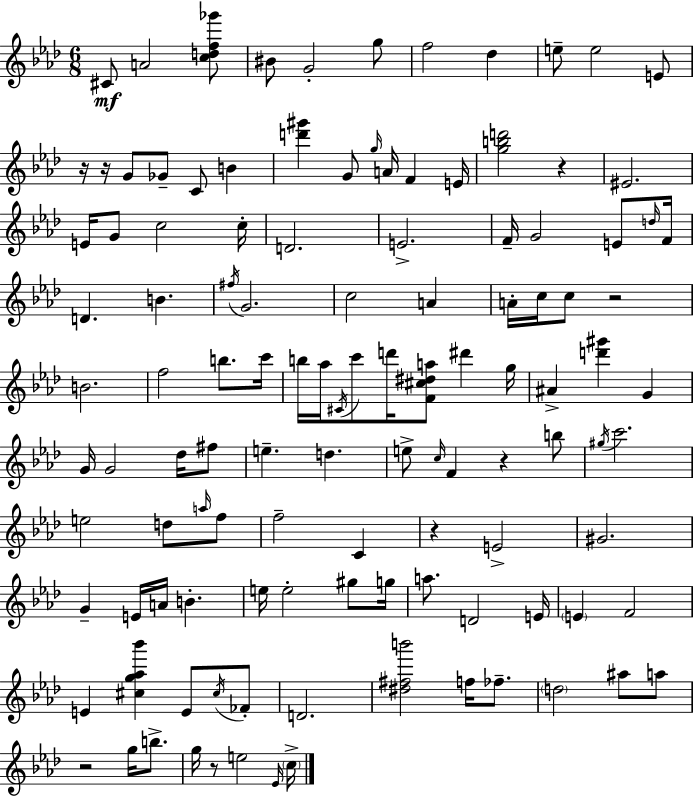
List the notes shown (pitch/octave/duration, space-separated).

C#4/e A4/h [C5,D5,F5,Gb6]/e B#4/e G4/h G5/e F5/h Db5/q E5/e E5/h E4/e R/s R/s G4/e Gb4/e C4/e B4/q [D6,G#6]/q G4/e {G5/s} A4/s F4/q E4/s [G5,B5,D6]/h R/q E#4/h. E4/s G4/e C5/h C5/s D4/h. E4/h. F4/s G4/h E4/e {D5/s} F4/s D4/q. B4/q. {F#5/s} G4/h. C5/h A4/q A4/s C5/s C5/e R/h B4/h. F5/h B5/e. C6/s B5/s Ab5/s {C#4/s} C6/e D6/s [F4,C#5,D#5,A5]/e D#6/q G5/s A#4/q [D6,G#6]/q G4/q G4/s G4/h Db5/s F#5/e E5/q. D5/q. E5/e {C5/s} F4/q R/q B5/e {G#5/s} C6/h. E5/h D5/e {A5/s} F5/e F5/h C4/q R/q E4/h G#4/h. G4/q E4/s A4/s B4/q. E5/s E5/h G#5/e G5/s A5/e. D4/h E4/s E4/q F4/h E4/q [C#5,G5,Ab5,Bb6]/q E4/e {C#5/s} Fb4/e D4/h. [D#5,F#5,B6]/h F5/s Fb5/e. D5/h A#5/e A5/e R/h G5/s B5/e. G5/s R/e E5/h {Eb4/s} C5/s